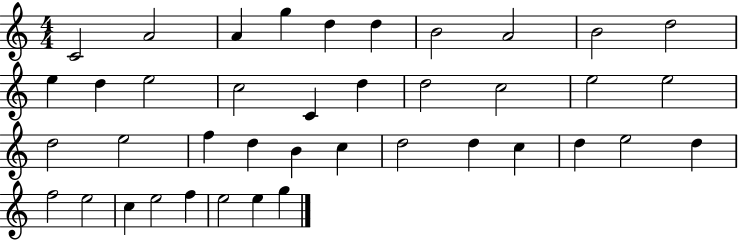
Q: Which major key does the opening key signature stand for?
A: C major